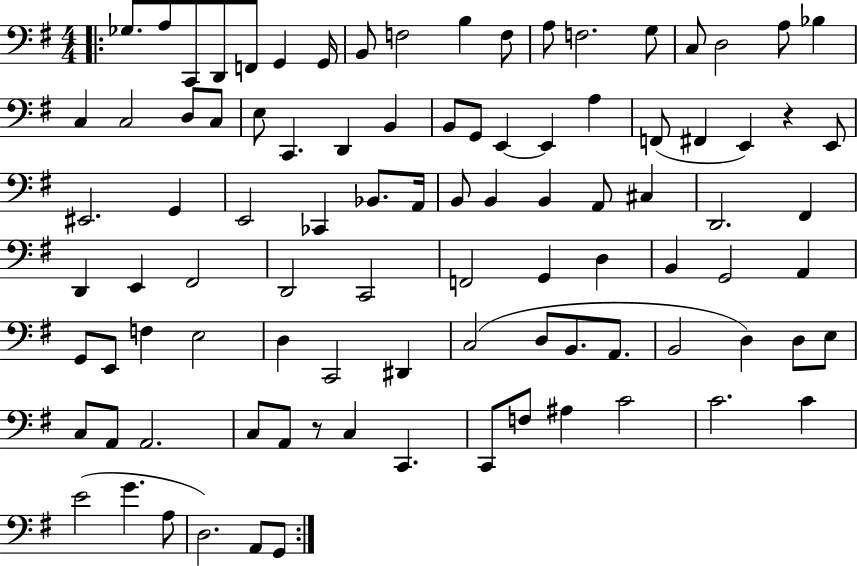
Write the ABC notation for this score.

X:1
T:
M:4/4
L:1/8
K:G clef=bass
|: _G,3/2 A, C,, D,, =F,, =G,,2 =G,,/2 | B,, =F,4 B,2 =F, | A, =F,6 G, | C, D,4 A, _B,2 |
C,2 C,4 D, C, | E, C,,3 D,,2 B,,2 | B,, G,, E,,2- E,,2 A,2 | (=F,, ^F,,2 E,,2) z2 E,, |
^E,,6 G,,2 | E,,4 _C,,2 _B,,3/2 A,,/2 | B,, B,,2 B,,2 A,, ^C,2 | D,,6 F,,2 |
D,,2 E,,2 F,,4 | D,,4 C,,4 | =F,,4 G,,2 D,2 | B,,2 G,,4 A,,2 |
G,, E,, =F,2 E,4 | D,2 C,,4 ^D,,2 | (C,4 D, B,,3/2 A,,3/2 | B,,4 D,2) D, E, |
C, A,, A,,6 | C, A,, z C,2 C,,3 | C,, =F, ^A,2 C4 | C6 C2 |
(E4 G3 A, | D,6) A,, G,, :|